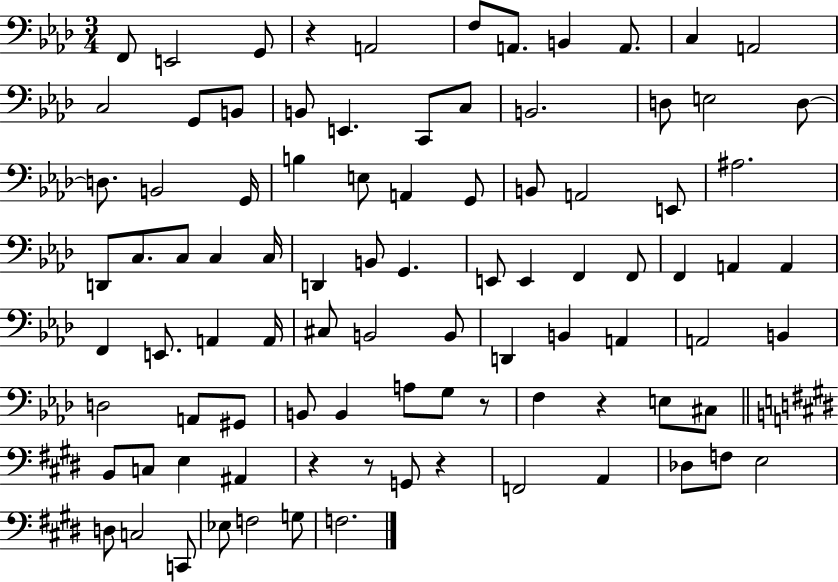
X:1
T:
M:3/4
L:1/8
K:Ab clef=bass
F,, =E,,4 G,, | z2 =A,,4 | F, =A,,3/2 =B,,2 =A,,3/2 | C,2 =A,,4 |
C,4 G,, =B,, | =B,, =E,,3 C,, C, | =B,,6 | =D, =E,4 =D,- |
=D,3/2 =B,,4 G,,/2 | =B,2 =E, =A,,2 G,, | =B,, =A,,4 =E,, | ^A,6 |
=D,, C,3/2 C, C,2 C,/2 | =D,,2 =B,, G,,3 | =E,, =E,,2 F,,2 F,, | F,,2 =A,,2 =A,,2 |
F,,2 =E,,3/2 =A,,2 =A,,/2 | ^C, =B,,4 =B,, | =D,,2 =B,,2 =A,,2 | =A,,4 =B,,2 |
=D,4 =A,, ^G,, | =B,, =B,,2 =A, G, z | F,2 z2 =E, ^C, ||
K:E clef=bass
B,, =C, E,2 ^A,,2 | z2 z =G,, z2 | =F,,4 A,,2 | _D, =F, E,4 |
=D, =C,4 =C,, | _E, =F,4 =G, | =F,6 |]